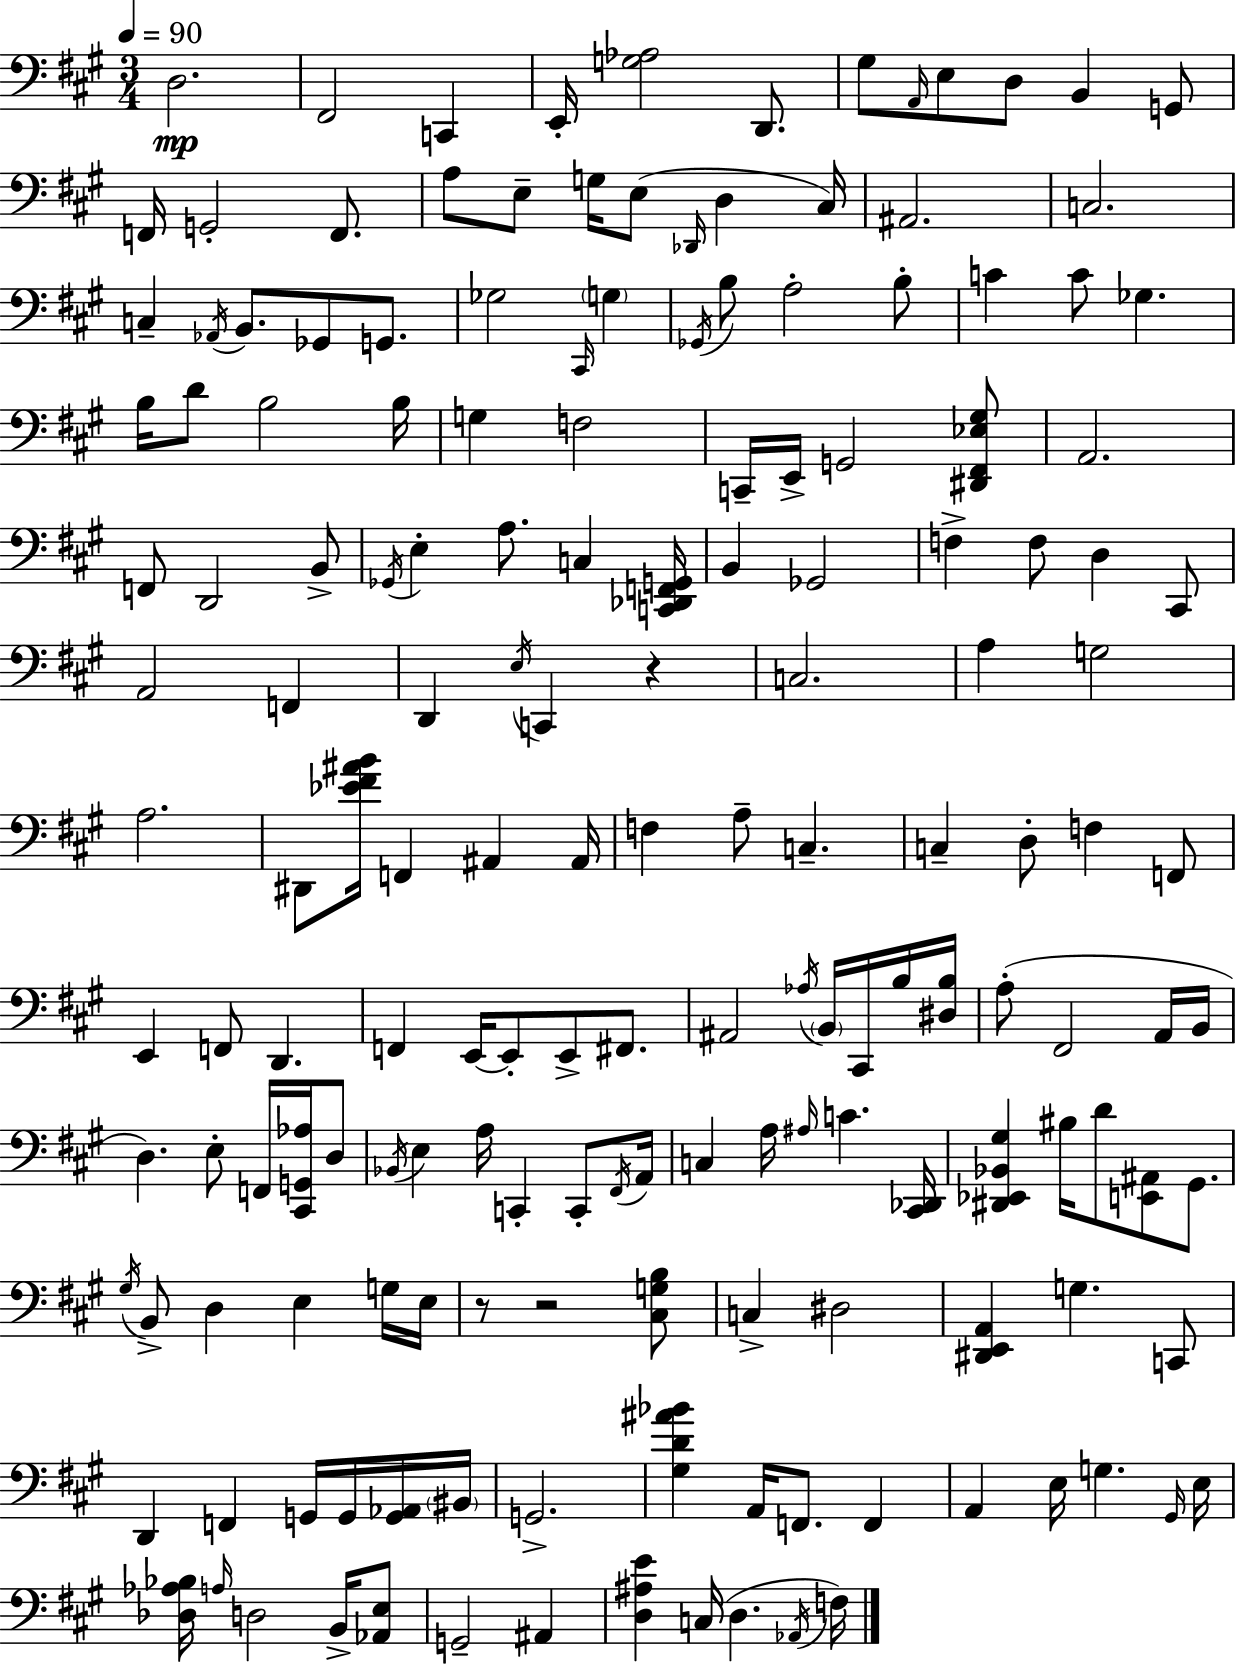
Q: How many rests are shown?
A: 3